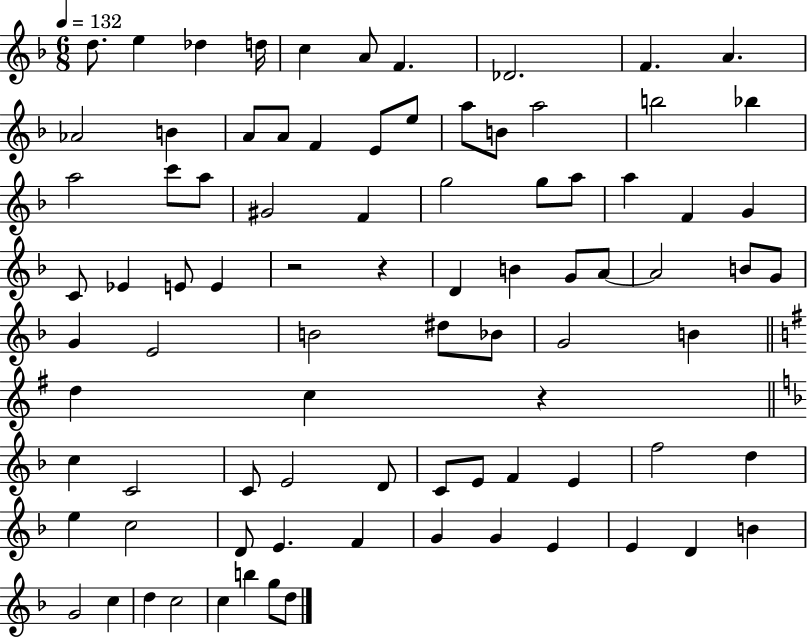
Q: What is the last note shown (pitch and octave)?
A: D5